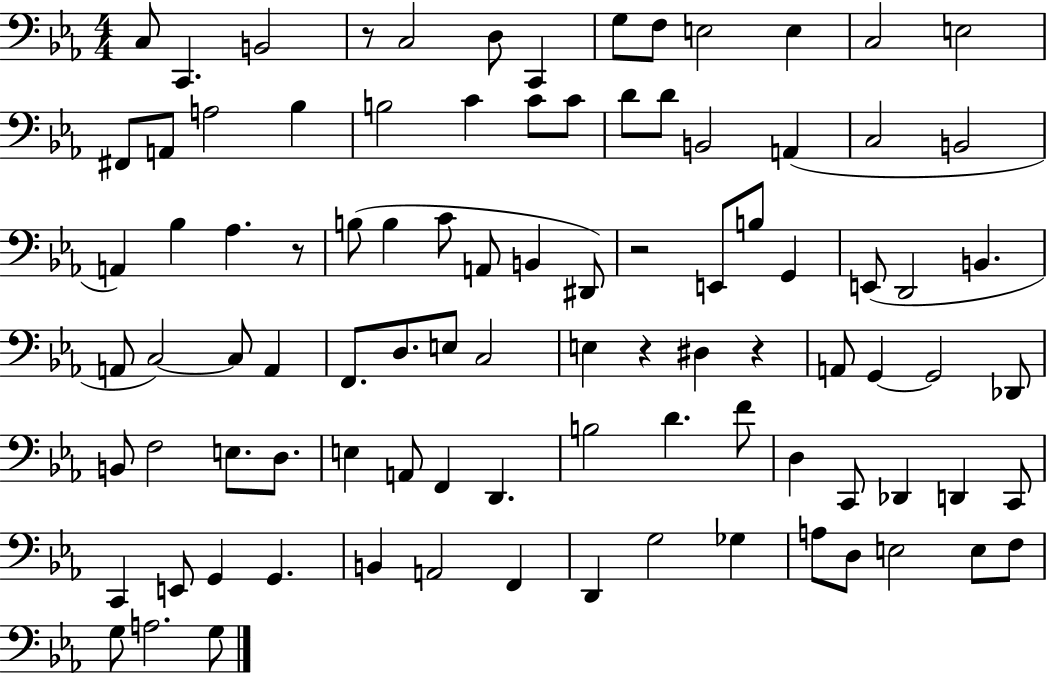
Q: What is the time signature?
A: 4/4